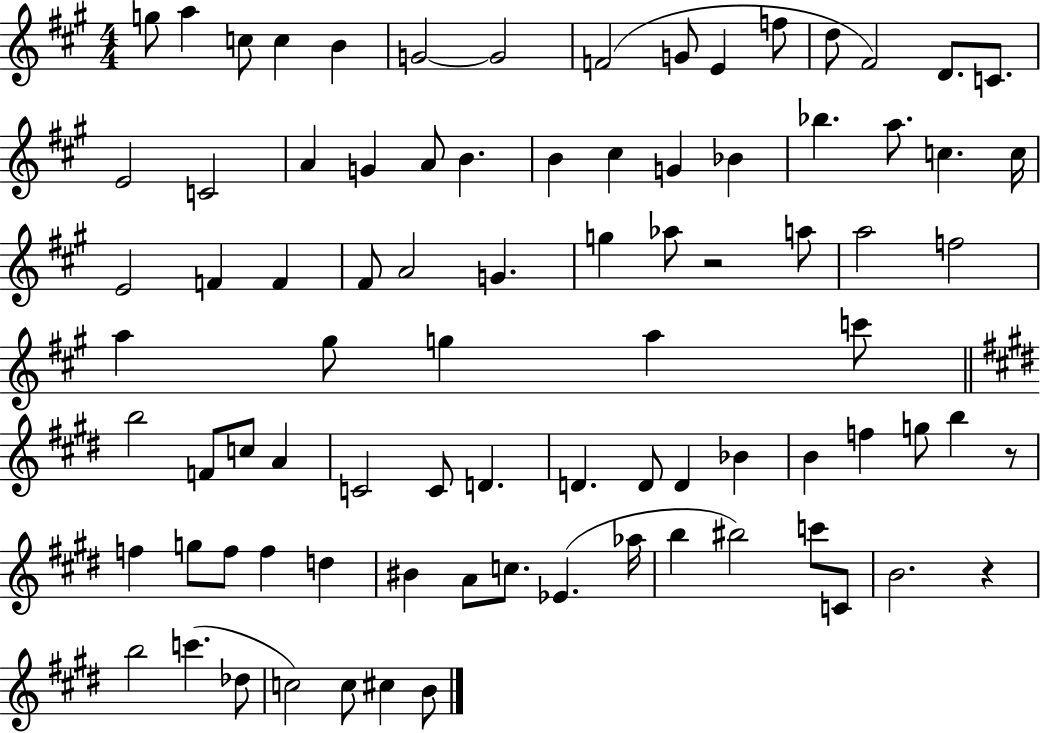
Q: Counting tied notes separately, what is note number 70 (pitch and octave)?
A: Ab5